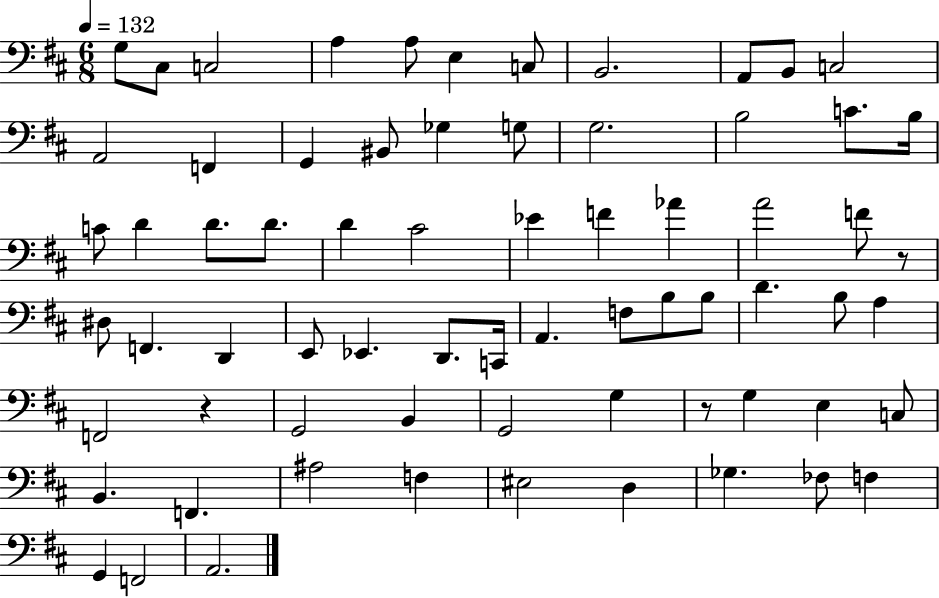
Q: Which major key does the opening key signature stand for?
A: D major